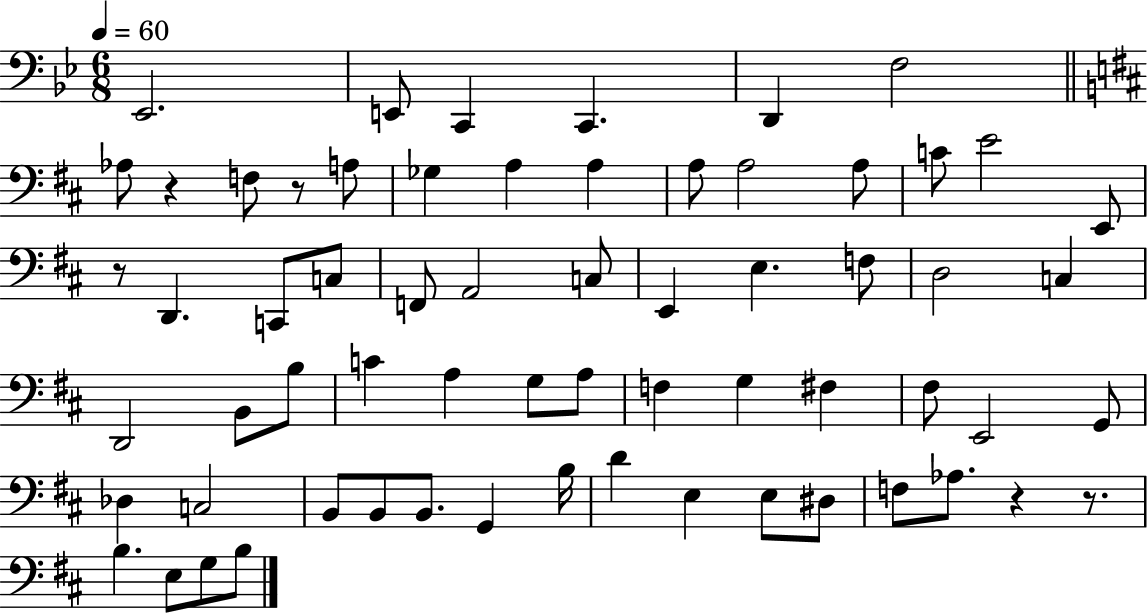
{
  \clef bass
  \numericTimeSignature
  \time 6/8
  \key bes \major
  \tempo 4 = 60
  ees,2. | e,8 c,4 c,4. | d,4 f2 | \bar "||" \break \key d \major aes8 r4 f8 r8 a8 | ges4 a4 a4 | a8 a2 a8 | c'8 e'2 e,8 | \break r8 d,4. c,8 c8 | f,8 a,2 c8 | e,4 e4. f8 | d2 c4 | \break d,2 b,8 b8 | c'4 a4 g8 a8 | f4 g4 fis4 | fis8 e,2 g,8 | \break des4 c2 | b,8 b,8 b,8. g,4 b16 | d'4 e4 e8 dis8 | f8 aes8. r4 r8. | \break b4. e8 g8 b8 | \bar "|."
}